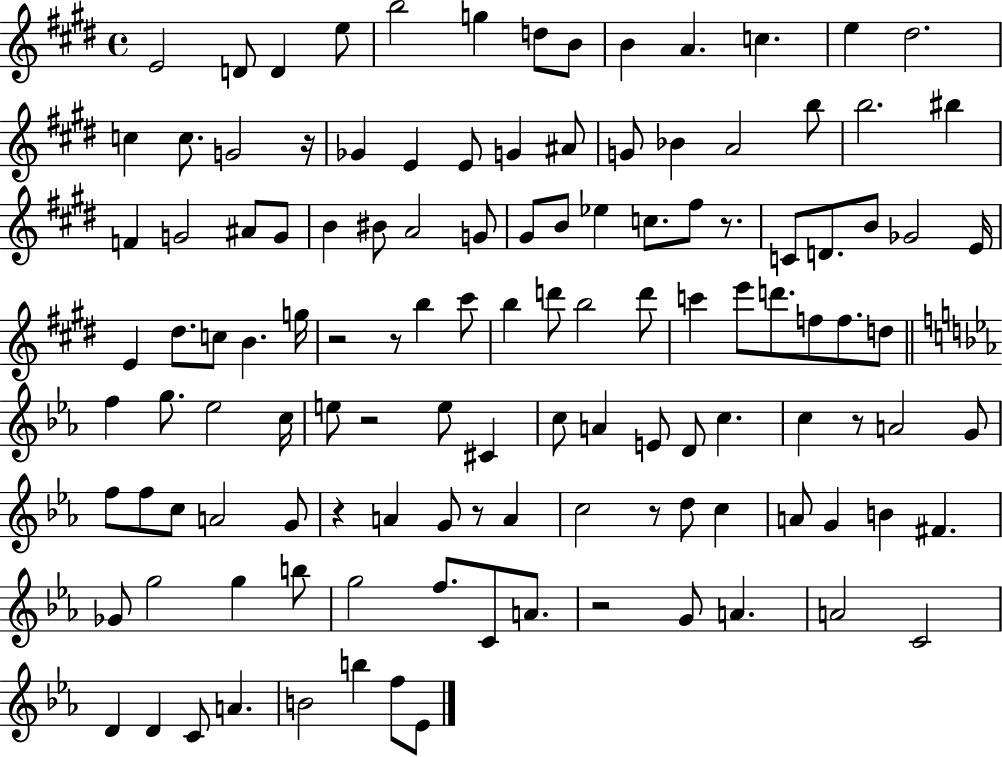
{
  \clef treble
  \time 4/4
  \defaultTimeSignature
  \key e \major
  e'2 d'8 d'4 e''8 | b''2 g''4 d''8 b'8 | b'4 a'4. c''4. | e''4 dis''2. | \break c''4 c''8. g'2 r16 | ges'4 e'4 e'8 g'4 ais'8 | g'8 bes'4 a'2 b''8 | b''2. bis''4 | \break f'4 g'2 ais'8 g'8 | b'4 bis'8 a'2 g'8 | gis'8 b'8 ees''4 c''8. fis''8 r8. | c'8 d'8. b'8 ges'2 e'16 | \break e'4 dis''8. c''8 b'4. g''16 | r2 r8 b''4 cis'''8 | b''4 d'''8 b''2 d'''8 | c'''4 e'''8 d'''8. f''8 f''8. d''8 | \break \bar "||" \break \key ees \major f''4 g''8. ees''2 c''16 | e''8 r2 e''8 cis'4 | c''8 a'4 e'8 d'8 c''4. | c''4 r8 a'2 g'8 | \break f''8 f''8 c''8 a'2 g'8 | r4 a'4 g'8 r8 a'4 | c''2 r8 d''8 c''4 | a'8 g'4 b'4 fis'4. | \break ges'8 g''2 g''4 b''8 | g''2 f''8. c'8 a'8. | r2 g'8 a'4. | a'2 c'2 | \break d'4 d'4 c'8 a'4. | b'2 b''4 f''8 ees'8 | \bar "|."
}